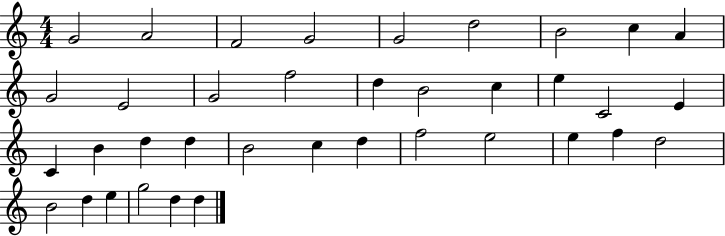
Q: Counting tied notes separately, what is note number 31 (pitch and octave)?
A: D5